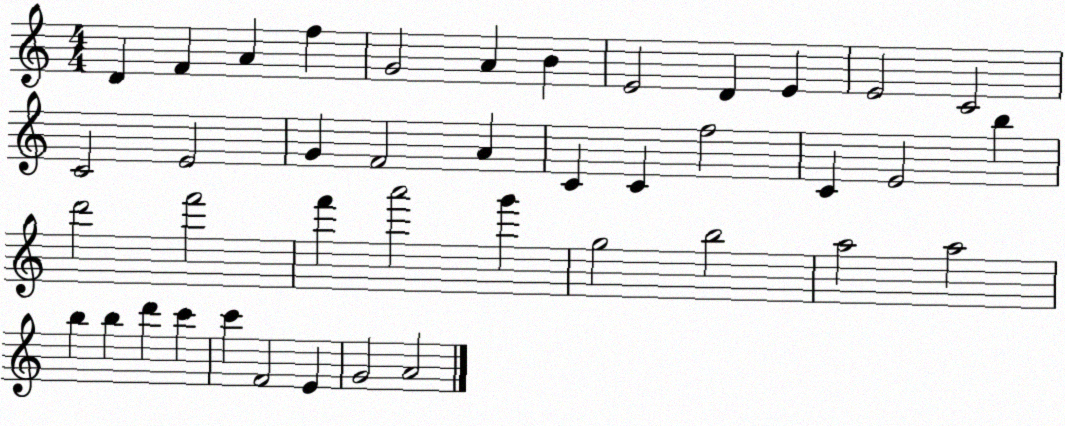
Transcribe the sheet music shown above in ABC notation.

X:1
T:
M:4/4
L:1/8
K:C
D2 F2 A2 f2 | G4 A2 B2 | E4 D2 E2 | E4 C4 |
C4 E4 | G2 F4 A2 | C2 C2 f4 | C2 E4 b2 |
d'4 f'4 | f'2 a'4 g'2 | g4 b4 | a4 a4 |
b2 b2 d'2 c'2 | c'2 F4 E2 | G4 A4 |]